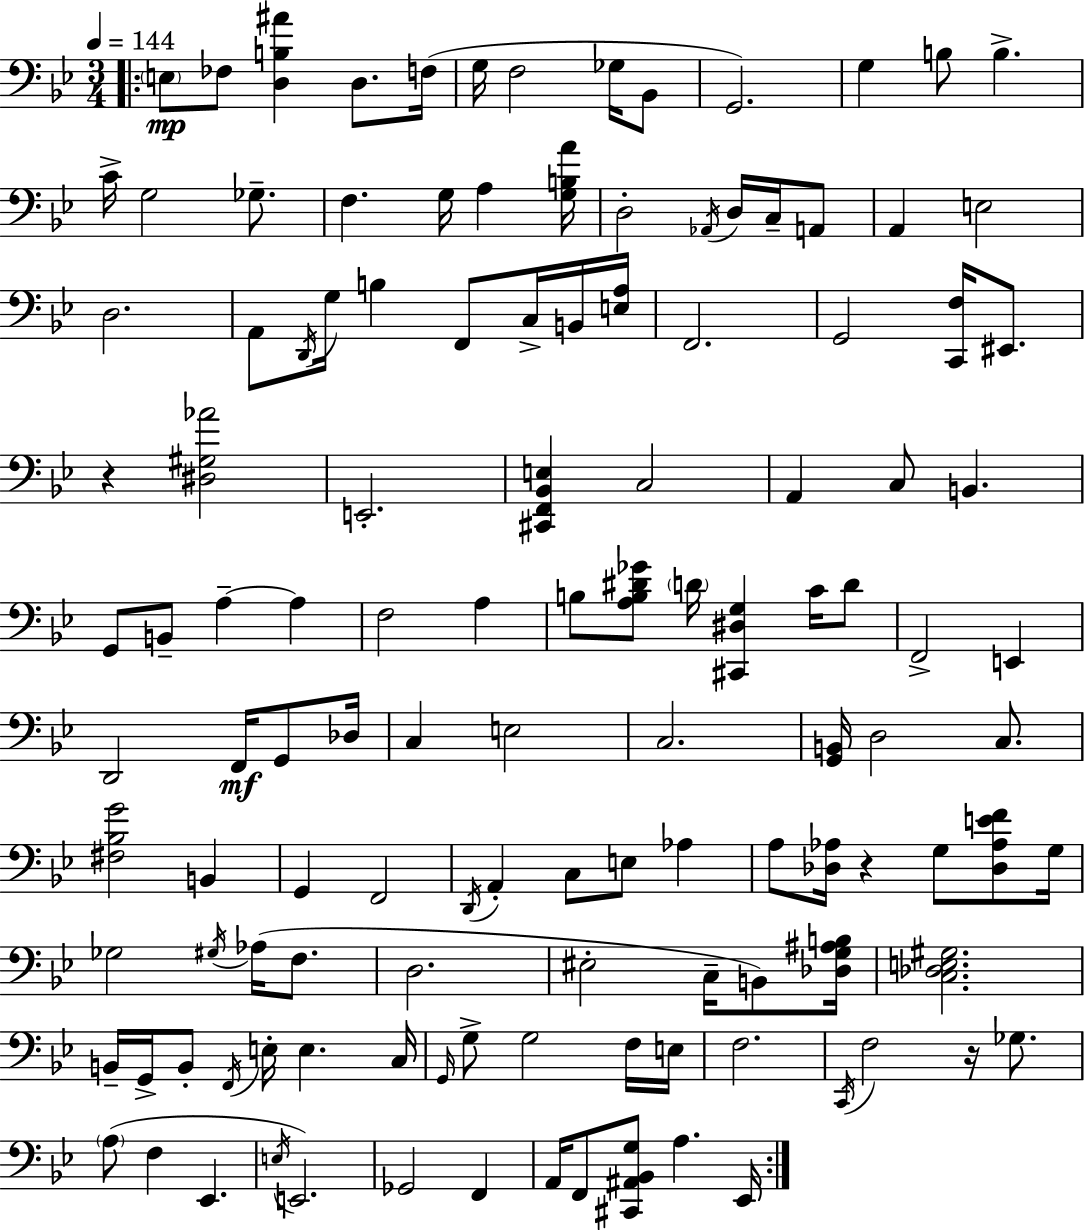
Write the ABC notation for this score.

X:1
T:
M:3/4
L:1/8
Q:1/4=144
K:Bb clef=bass
|: !mp!=E, _F, [D,=B,^A]2 D,3/2 (=F,/2 | G,/2 F,4 _G,/2 B,, | G,,6) | G,2 =B, !accent!=B,3 |
!accent!C/2 G,4 !tenuto!_G,3/2 | F,3 G,/2 A,2 [G,=B,A]/2 | .D,4 {/_A,,/2} D,/2 !tenuto!C,/2 =A,, | A,,2 =E,4 |
D,6 | A,, {/D,,/2} G,/2 =B,2 F,, !accent!C,/2 =B,,/2 [=E,A,]/2 | F,,6 | G,,4 [C,,F,]/2 ^E,,3/2 |
z2 [^D,^G,_A]4 | .=E,,6 | [^C,,F,,B,,=E,]2 =C,4 | A,,2 C, =B,,3 |
G,, !tenuto!=B,, !tenuto!A,2- A,2 | F,4 A,2 | =B, [A,=B,^D_G] =D/2 [^C,,^D,=G,]2 =C/2 =D | !accent!F,,4 =E,,2 |
D,,4 !mf!F,,/2 G,, _D,/2 | C,2 =E,4 | C,6 | [G,,=B,,]/2 D,4 C,3/2 |
[^F,B,G]4 =B,,2 | G,,2 F,,4 | {/D,,/2} .A,,2 C, =E, _A,2 | A, [_D,_A,]/2 z2 G, [_D,_A,=EF] G,/2 |
_G,4 {/^G,/2} (_A,/2 F,3/2 | D,6 | .^E,4 !tenuto!C,/2 =B,,) [_D,G,^A,=B,]/2 | [C,_D,=E,^G,]6 |
!tenuto!=B,,/2 !accent!G,,/2 .=B,, {/F,,/2} .=E,/2 =E,3 C,/2 | {G,,/2} !accent!G, G,4 F,/2 =E,/2 | F,6 | {/C,,/2} F,4 z/2 _G,3/2 |
(A, F,2 E,,3 | {/=E,/2} =E,,6) | _G,,4 F,,2 | A,,/2 F,, [^C,,^A,,B,,G,] =A,3 E,,/2 :|